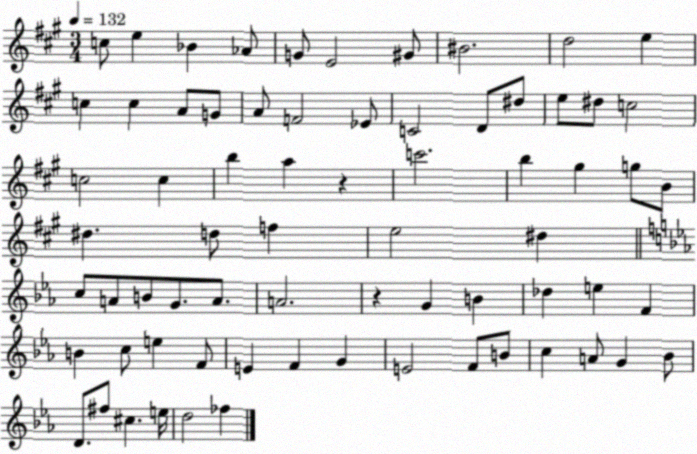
X:1
T:
M:3/4
L:1/8
Q:1/4=132
K:A
=c e2 _B2 _A | =G E4 ^G | ^B6 | d4 e2 |
=c2 =c2 A =G | A =F4 _E | =C4 D ^d | e ^d =c4 |
=c4 =c2 | b2 a2 z2 | =c'6 | b2 g2 =g B |
^d3 =d =f2 | e4 ^d2 ||
K:Cm
c =A =B G3/2 =A3/2 | =A6 | z2 G2 =B2 | _d2 =e2 F2 |
=B2 c =e2 F | =E2 F2 G2 | =E4 F =B | c2 =A G2 B |
D3/2 ^f ^c3 =e/2 | d4 _f2 |]